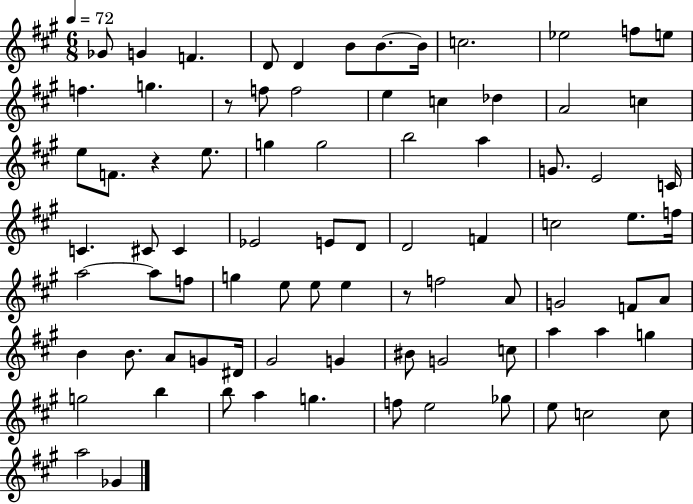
Gb4/e G4/q F4/q. D4/e D4/q B4/e B4/e. B4/s C5/h. Eb5/h F5/e E5/e F5/q. G5/q. R/e F5/e F5/h E5/q C5/q Db5/q A4/h C5/q E5/e F4/e. R/q E5/e. G5/q G5/h B5/h A5/q G4/e. E4/h C4/s C4/q. C#4/e C#4/q Eb4/h E4/e D4/e D4/h F4/q C5/h E5/e. F5/s A5/h A5/e F5/e G5/q E5/e E5/e E5/q R/e F5/h A4/e G4/h F4/e A4/e B4/q B4/e. A4/e G4/e D#4/s G#4/h G4/q B#4/e G4/h C5/e A5/q A5/q G5/q G5/h B5/q B5/e A5/q G5/q. F5/e E5/h Gb5/e E5/e C5/h C5/e A5/h Gb4/q